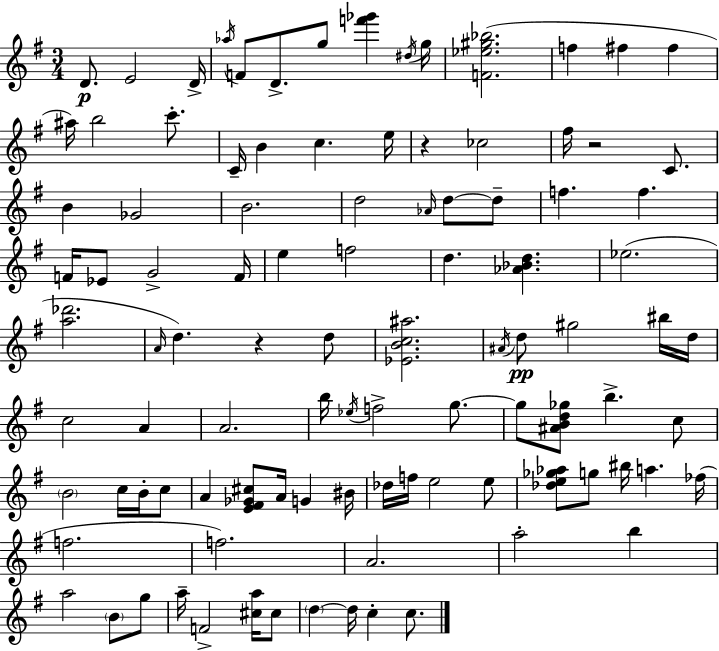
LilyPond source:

{
  \clef treble
  \numericTimeSignature
  \time 3/4
  \key g \major
  d'8.\p e'2 d'16-> | \acciaccatura { aes''16 } f'8 d'8.-> g''8 <f''' ges'''>4 \acciaccatura { dis''16 } g''16 | <f' ees'' gis'' bes''>2.( | f''4 fis''4 fis''4 | \break ais''16) b''2 c'''8.-. | c'16-- b'4 c''4. e''16 | r4 ces''2 | fis''16 r2 c'8. | \break b'4 ges'2 | b'2. | d''2 \grace { aes'16 } d''8~ d''8-- | f''4. f''4. | \break f'16 ees'8 g'2-> f'16 | e''4 f''2 | d''4. <aes' bes' d''>4. | ees''2.( | \break <a'' des'''>2. | \grace { a'16 } d''4.) r4 d''8 | <ees' b' c'' ais''>2. | \acciaccatura { ais'16 }\pp d''8 gis''2 bis''16 d''16 | \break c''2 a'4 | a'2. | b''16 \acciaccatura { ees''16 } f''2-> g''8.~ | g''8 <ais' b' d'' ges''>8 b''4.-> c''8 | \break \parenthesize b'2 c''16 b'16-. c''8 | a'4 <e' fis' ges' cis''>8 a'16 g'4 bis'16 | des''16 f''16 e''2 e''8 | <des'' e'' ges'' aes''>8 g''8 bis''16 a''4. fes''16( | \break f''2. | f''2.) | a'2. | a''2-. b''4 | \break a''2 \parenthesize b'8 g''8 | a''16-- f'2-> <cis'' a''>16 cis''8 | \parenthesize d''4~ d''16 c''4-. c''8. | \bar "|."
}